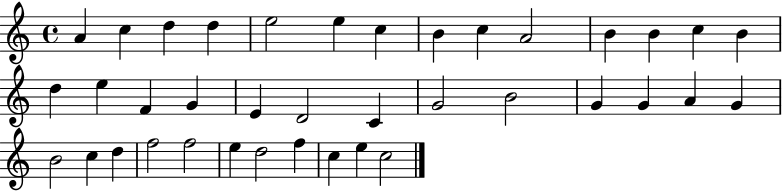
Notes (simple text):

A4/q C5/q D5/q D5/q E5/h E5/q C5/q B4/q C5/q A4/h B4/q B4/q C5/q B4/q D5/q E5/q F4/q G4/q E4/q D4/h C4/q G4/h B4/h G4/q G4/q A4/q G4/q B4/h C5/q D5/q F5/h F5/h E5/q D5/h F5/q C5/q E5/q C5/h